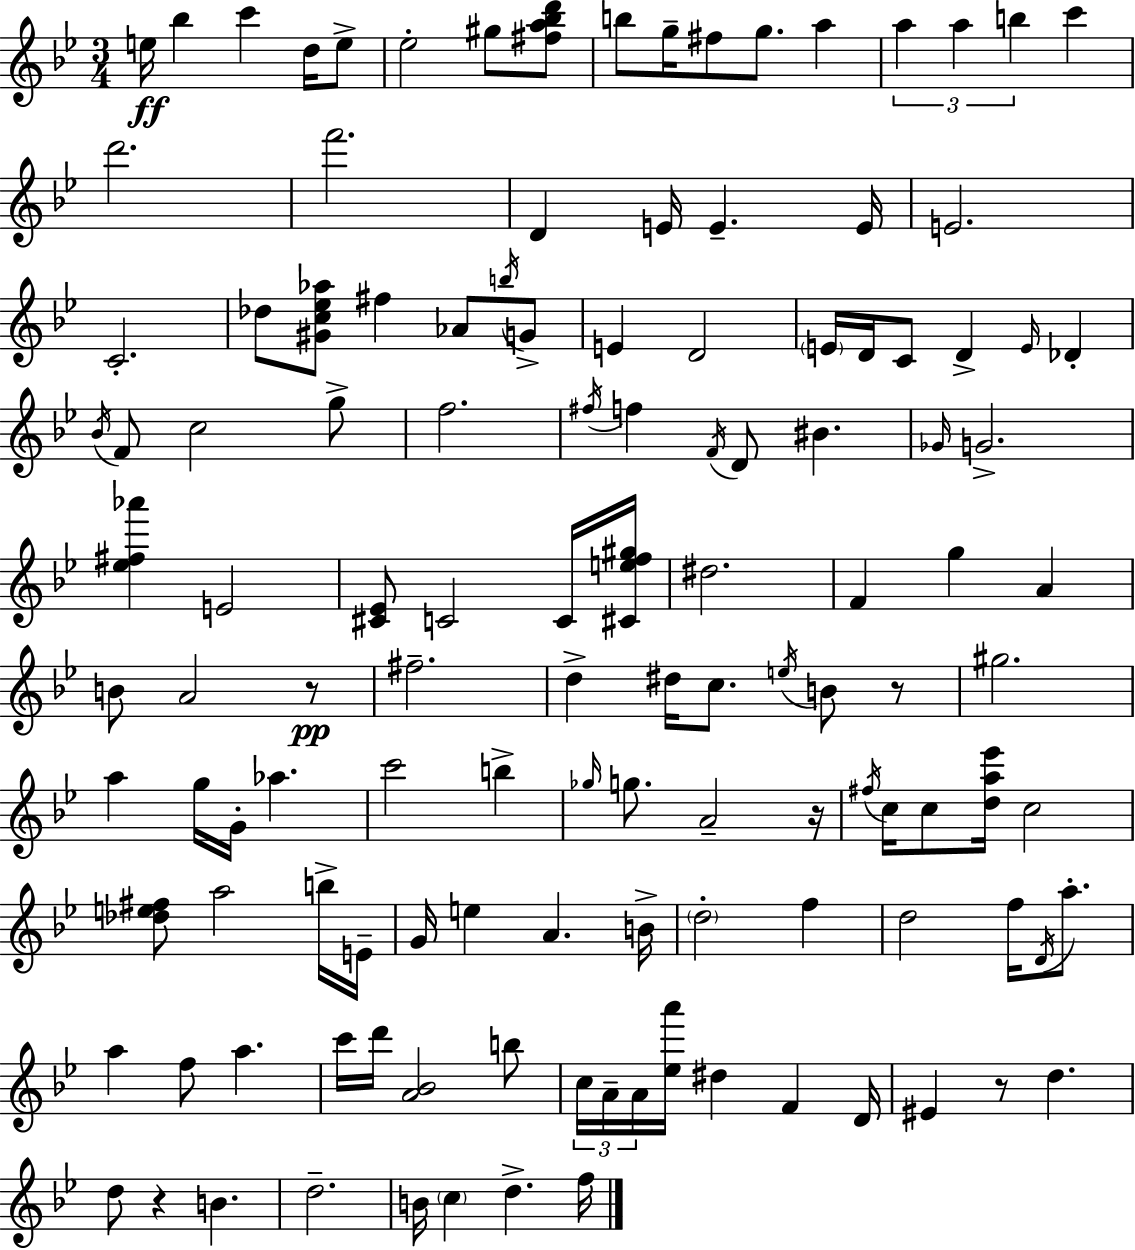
E5/s Bb5/q C6/q D5/s E5/e Eb5/h G#5/e [F#5,A5,Bb5,D6]/e B5/e G5/s F#5/e G5/e. A5/q 3(A5/q A5/q B5/q) C6/q D6/h. F6/h. D4/q E4/s E4/q. E4/s E4/h. C4/h. Db5/e [G#4,C5,Eb5,Ab5]/e F#5/q Ab4/e {B5/s} G4/e E4/q D4/h E4/s D4/s C4/e D4/q {E4/s} Db4/q {Bb4/s} F4/e C5/h G5/e F5/h. {F#5/s} F5/q {F4/s} D4/e B#4/q. {Gb4/s} G4/h. [Eb5,F#5,Ab6]/q E4/h [C#4,Eb4]/e C4/h C4/s [C#4,E5,F5,G#5]/s D#5/h. F4/q G5/q A4/q B4/e A4/h R/e F#5/h. D5/q D#5/s C5/e. {E5/s} B4/e R/e G#5/h. A5/q G5/s G4/s Ab5/q. C6/h B5/q {Gb5/s} G5/e. A4/h R/s {F#5/s} C5/s C5/e [D5,A5,Eb6]/s C5/h [Db5,E5,F#5]/e A5/h B5/s E4/s G4/s E5/q A4/q. B4/s D5/h F5/q D5/h F5/s {D4/s} A5/e. A5/q F5/e A5/q. C6/s D6/s [A4,Bb4]/h B5/e 3(C5/s A4/s A4/s) [Eb5,A6]/s D#5/q F4/q D4/s E#4/q R/e D5/q. D5/e R/q B4/q. D5/h. B4/s C5/q D5/q. F5/s